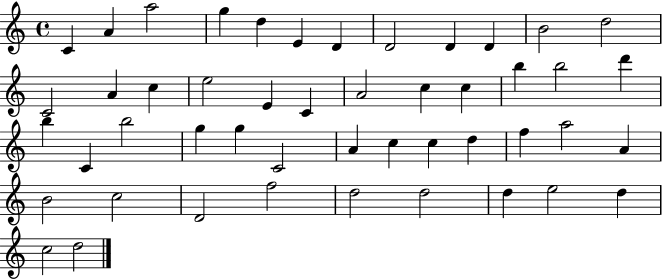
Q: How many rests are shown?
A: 0